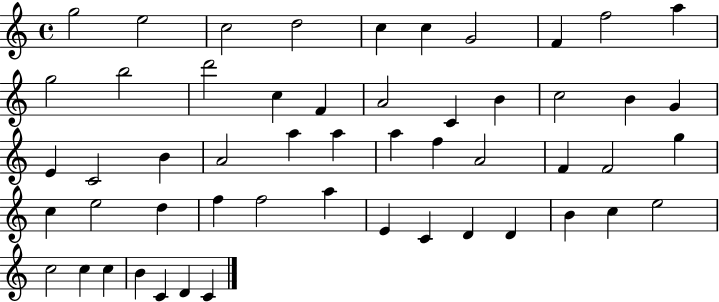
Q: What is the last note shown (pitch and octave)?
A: C4